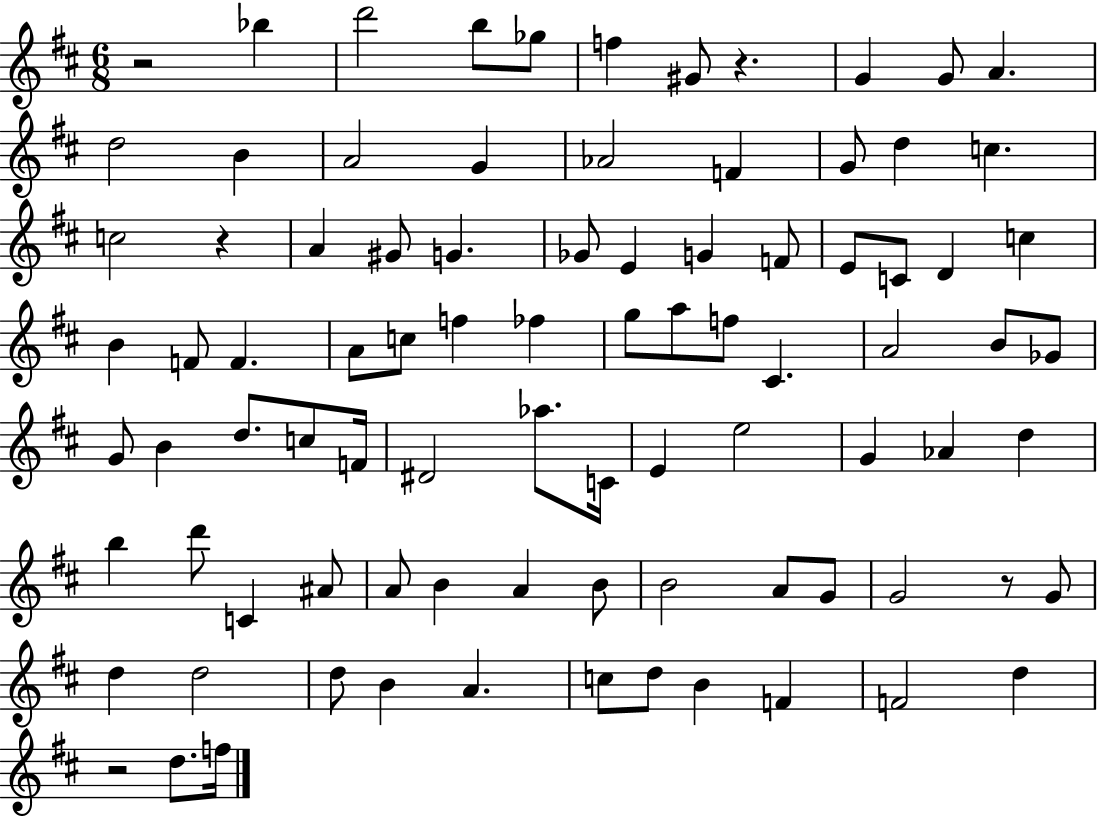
{
  \clef treble
  \numericTimeSignature
  \time 6/8
  \key d \major
  r2 bes''4 | d'''2 b''8 ges''8 | f''4 gis'8 r4. | g'4 g'8 a'4. | \break d''2 b'4 | a'2 g'4 | aes'2 f'4 | g'8 d''4 c''4. | \break c''2 r4 | a'4 gis'8 g'4. | ges'8 e'4 g'4 f'8 | e'8 c'8 d'4 c''4 | \break b'4 f'8 f'4. | a'8 c''8 f''4 fes''4 | g''8 a''8 f''8 cis'4. | a'2 b'8 ges'8 | \break g'8 b'4 d''8. c''8 f'16 | dis'2 aes''8. c'16 | e'4 e''2 | g'4 aes'4 d''4 | \break b''4 d'''8 c'4 ais'8 | a'8 b'4 a'4 b'8 | b'2 a'8 g'8 | g'2 r8 g'8 | \break d''4 d''2 | d''8 b'4 a'4. | c''8 d''8 b'4 f'4 | f'2 d''4 | \break r2 d''8. f''16 | \bar "|."
}